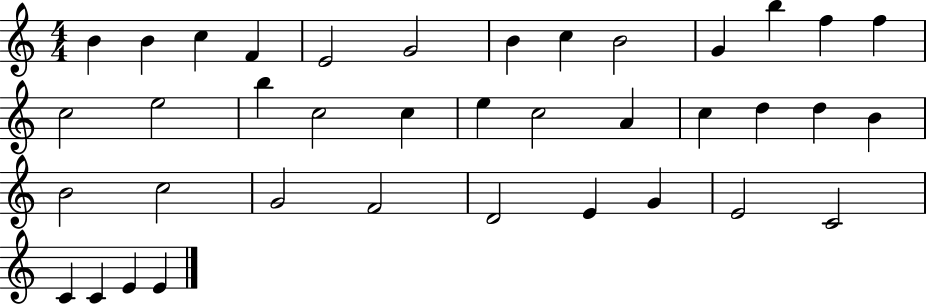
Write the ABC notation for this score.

X:1
T:
M:4/4
L:1/8
K:C
B2 B2 c2 F2 | E4 G4 | B2 c2 B4 | G2 b2 f2 f2 |
c4 e4 | b2 c4 c2 | e2 c4 A2 | c2 d2 d2 B2 |
B4 c4 | G4 F4 | D4 E2 G2 | E4 C4 |
C2 C2 E2 E2 |]